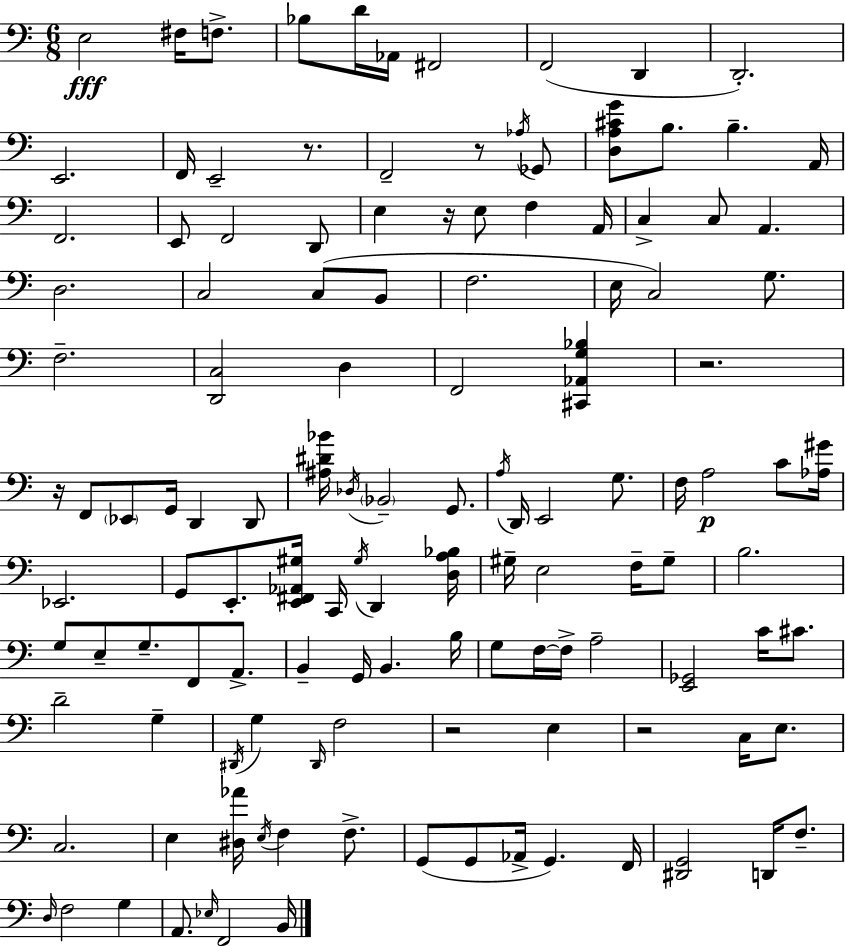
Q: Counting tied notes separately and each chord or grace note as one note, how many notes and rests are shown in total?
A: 127